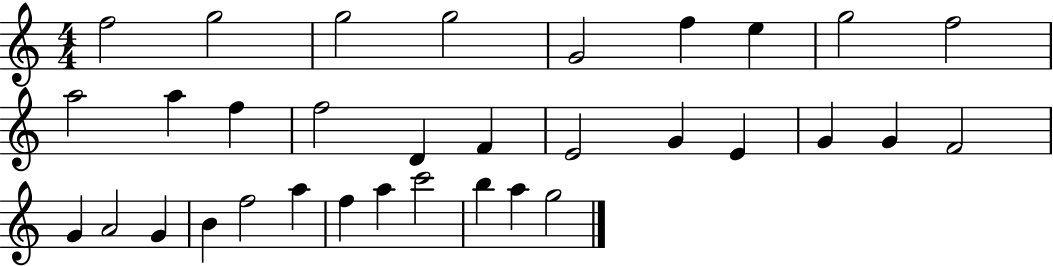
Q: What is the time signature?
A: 4/4